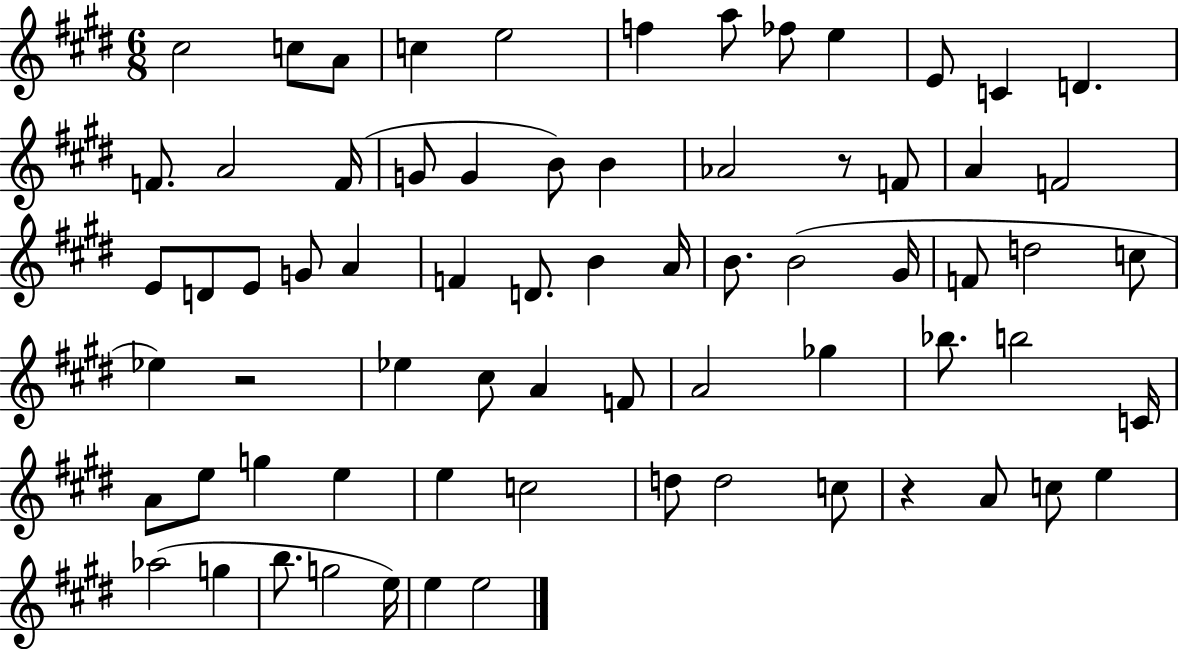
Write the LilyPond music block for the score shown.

{
  \clef treble
  \numericTimeSignature
  \time 6/8
  \key e \major
  cis''2 c''8 a'8 | c''4 e''2 | f''4 a''8 fes''8 e''4 | e'8 c'4 d'4. | \break f'8. a'2 f'16( | g'8 g'4 b'8) b'4 | aes'2 r8 f'8 | a'4 f'2 | \break e'8 d'8 e'8 g'8 a'4 | f'4 d'8. b'4 a'16 | b'8. b'2( gis'16 | f'8 d''2 c''8 | \break ees''4) r2 | ees''4 cis''8 a'4 f'8 | a'2 ges''4 | bes''8. b''2 c'16 | \break a'8 e''8 g''4 e''4 | e''4 c''2 | d''8 d''2 c''8 | r4 a'8 c''8 e''4 | \break aes''2( g''4 | b''8. g''2 e''16) | e''4 e''2 | \bar "|."
}